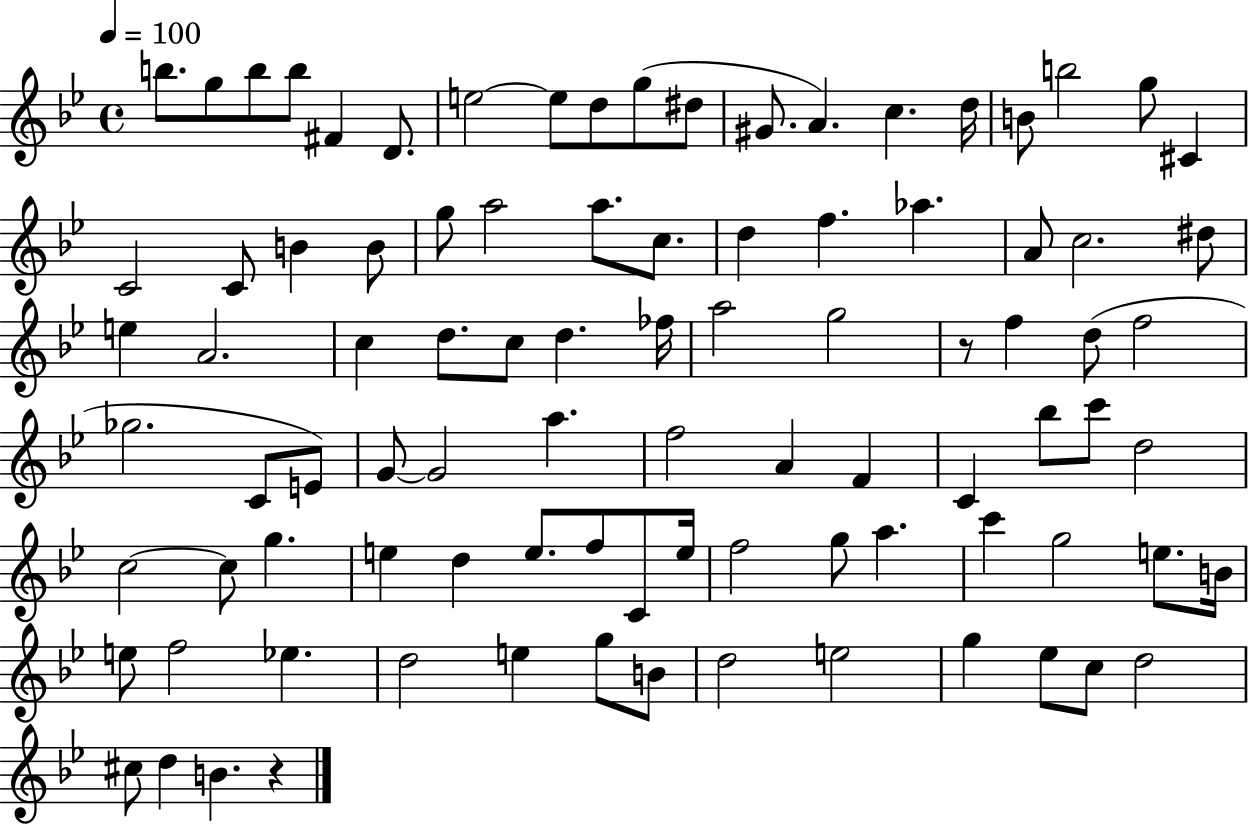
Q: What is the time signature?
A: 4/4